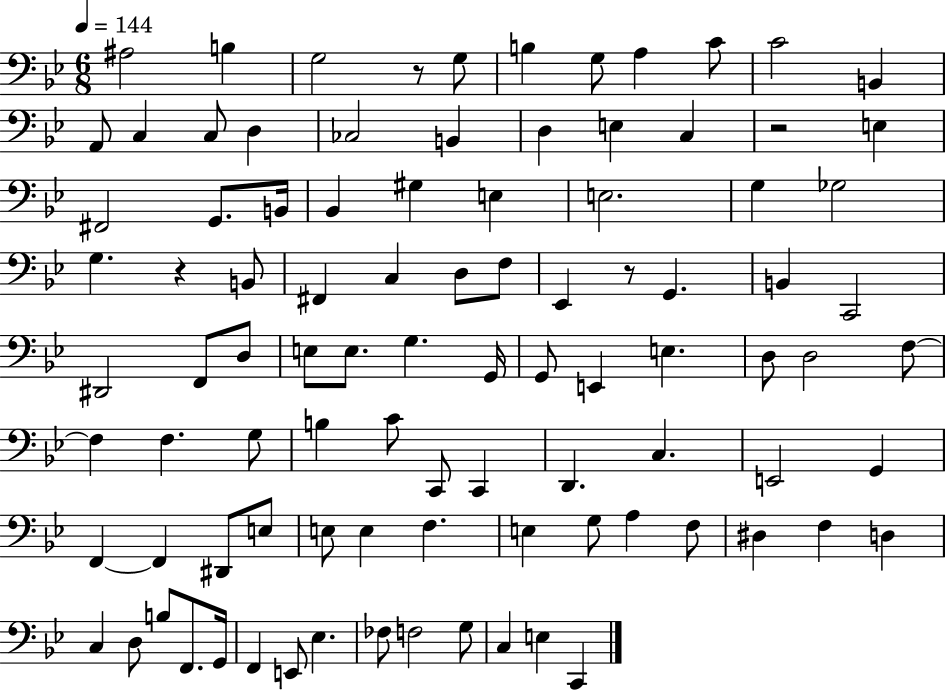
{
  \clef bass
  \numericTimeSignature
  \time 6/8
  \key bes \major
  \tempo 4 = 144
  ais2 b4 | g2 r8 g8 | b4 g8 a4 c'8 | c'2 b,4 | \break a,8 c4 c8 d4 | ces2 b,4 | d4 e4 c4 | r2 e4 | \break fis,2 g,8. b,16 | bes,4 gis4 e4 | e2. | g4 ges2 | \break g4. r4 b,8 | fis,4 c4 d8 f8 | ees,4 r8 g,4. | b,4 c,2 | \break dis,2 f,8 d8 | e8 e8. g4. g,16 | g,8 e,4 e4. | d8 d2 f8~ | \break f4 f4. g8 | b4 c'8 c,8 c,4 | d,4. c4. | e,2 g,4 | \break f,4~ f,4 dis,8 e8 | e8 e4 f4. | e4 g8 a4 f8 | dis4 f4 d4 | \break c4 d8 b8 f,8. g,16 | f,4 e,8 ees4. | fes8 f2 g8 | c4 e4 c,4 | \break \bar "|."
}